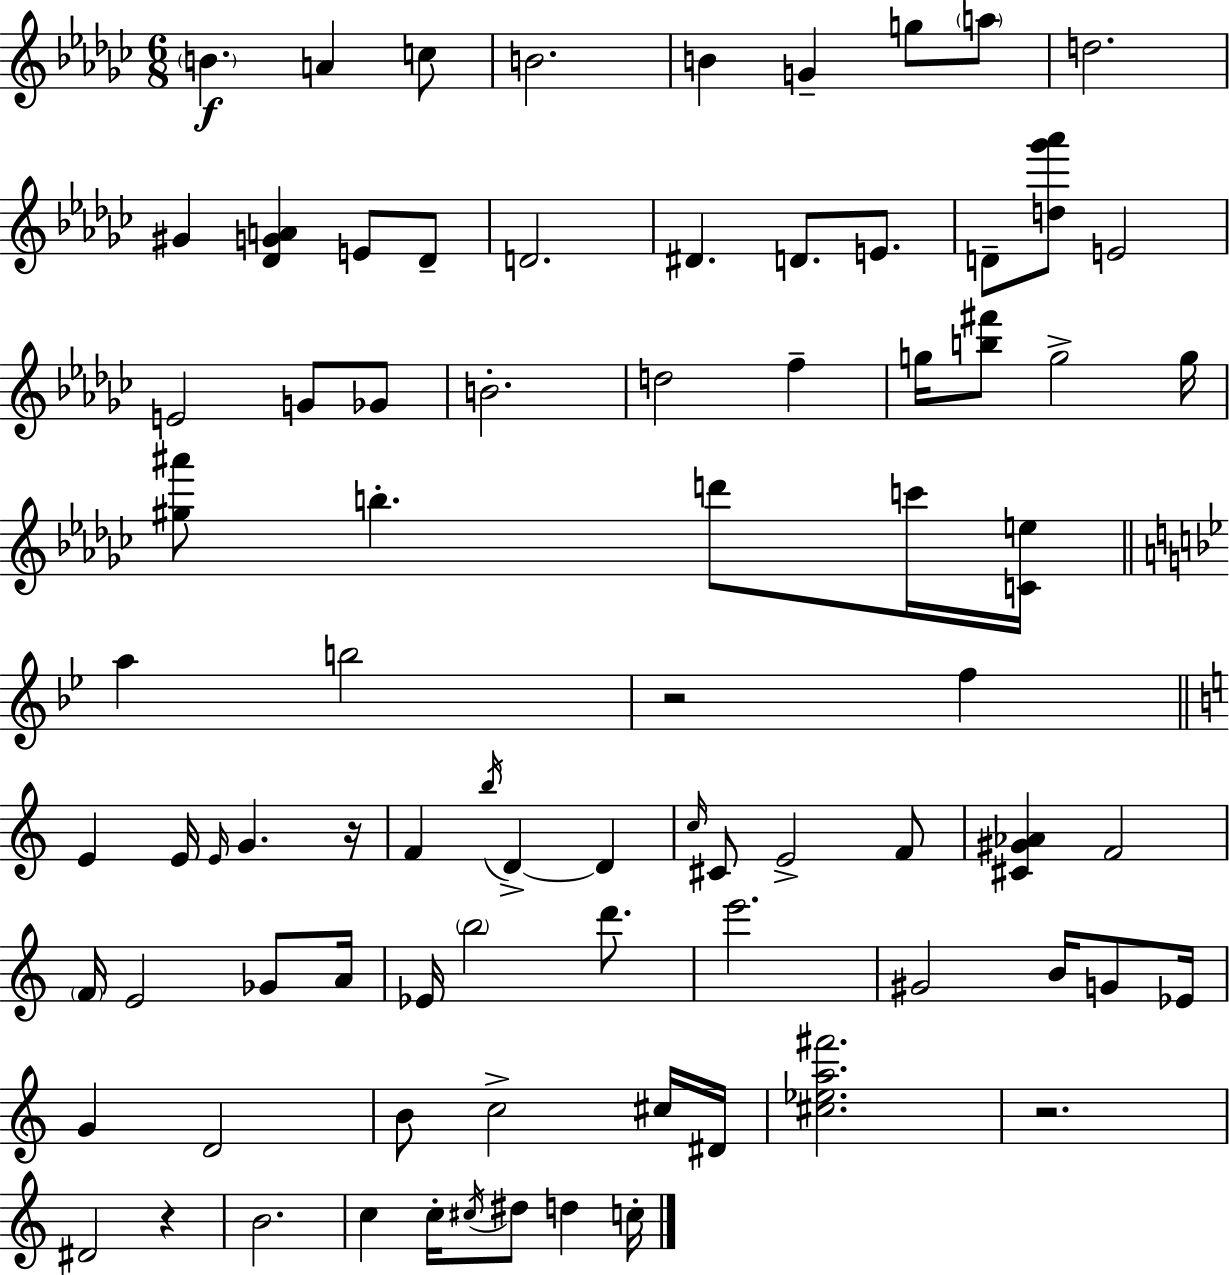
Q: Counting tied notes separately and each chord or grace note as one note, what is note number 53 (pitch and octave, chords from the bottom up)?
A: F4